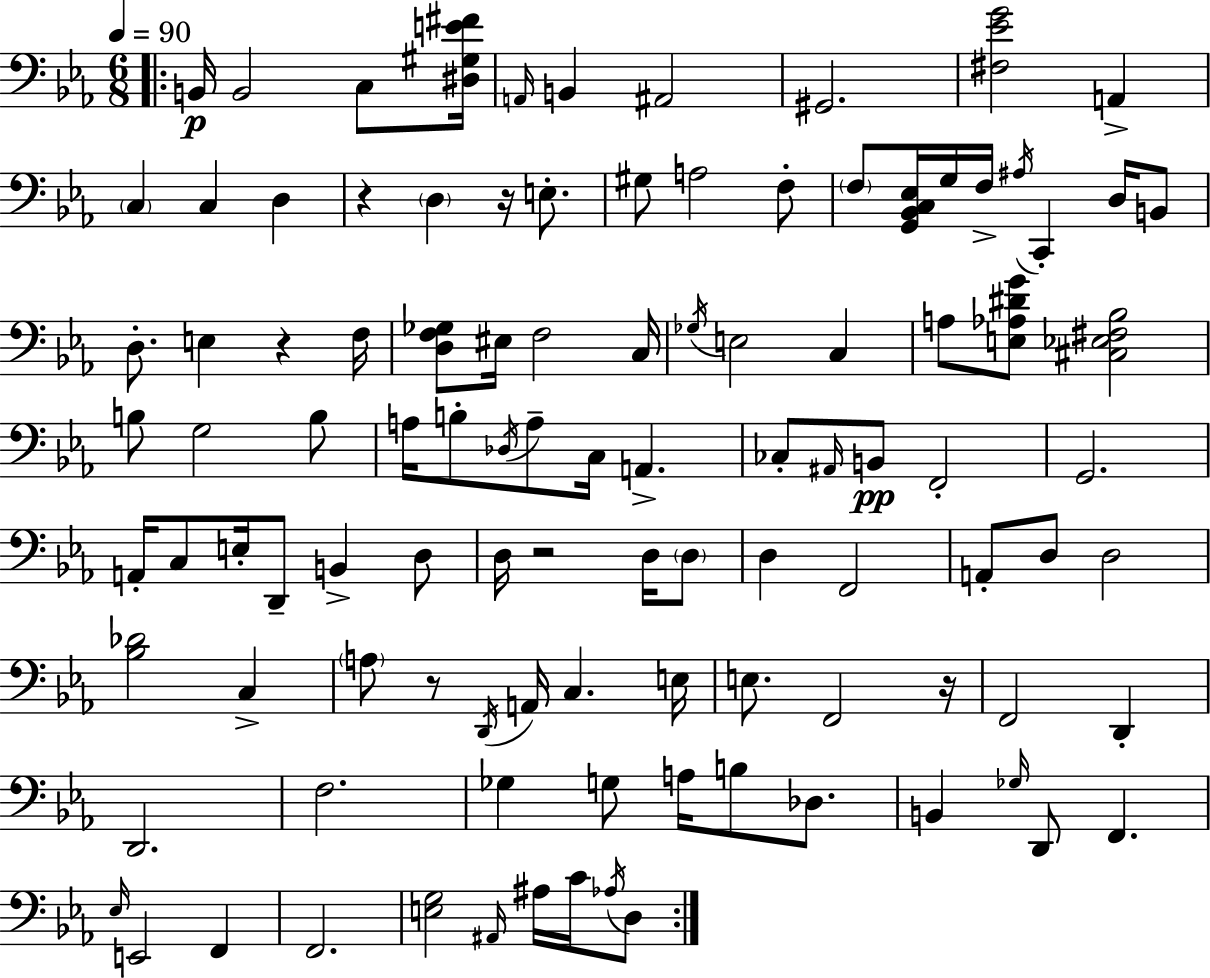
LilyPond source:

{
  \clef bass
  \numericTimeSignature
  \time 6/8
  \key ees \major
  \tempo 4 = 90
  \repeat volta 2 { \bar ".|:" b,16\p b,2 c8 <dis gis e' fis'>16 | \grace { a,16 } b,4 ais,2 | gis,2. | <fis ees' g'>2 a,4-> | \break \parenthesize c4 c4 d4 | r4 \parenthesize d4 r16 e8.-. | gis8 a2 f8-. | \parenthesize f8 <g, bes, c ees>16 g16 f16-> \acciaccatura { ais16 } c,4-. d16 b,8 | \break d8.-. e4 r4 f16 | <d f ges>8 eis16 f2 c16 | \acciaccatura { ges16 } e2 c4 | a8 <e aes dis' g'>8 <cis ees fis bes>2 | \break b8 g2 b8 | a16 b8-. \acciaccatura { des16 } a8-- c16 a,4.-> | ces8-. \grace { ais,16 }\pp b,8 f,2-. | g,2. | \break a,16-. c8 e16-. d,8-- b,4-> d8 | d16 r2 d16 \parenthesize d8 | d4 f,2 | a,8-. d8 d2 | \break <bes des'>2 c4-> | \parenthesize a8 r8 \acciaccatura { d,16 } a,16 c4. e16 | e8. f,2 r16 | f,2 d,4-. | \break d,2. | f2. | ges4 g8 a16 b8 des8. | b,4 \grace { ges16 } d,8 f,4. | \break \grace { ees16 } e,2 f,4 | f,2. | <e g>2 \grace { ais,16 } ais16 c'16 \acciaccatura { aes16 } d8 | }
}